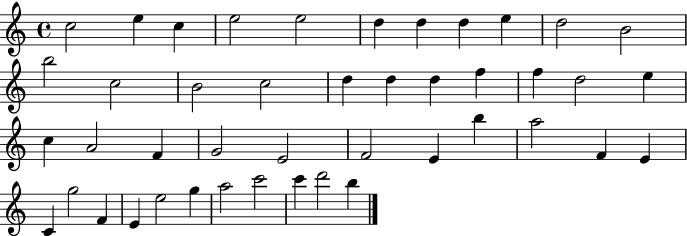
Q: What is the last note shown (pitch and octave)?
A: B5